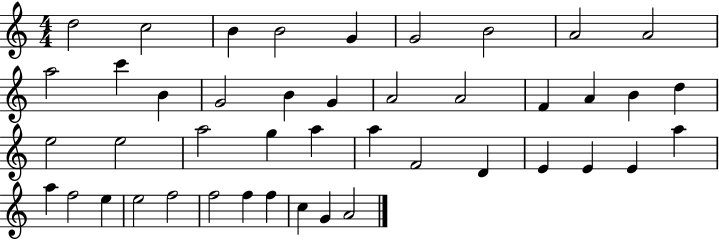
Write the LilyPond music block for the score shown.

{
  \clef treble
  \numericTimeSignature
  \time 4/4
  \key c \major
  d''2 c''2 | b'4 b'2 g'4 | g'2 b'2 | a'2 a'2 | \break a''2 c'''4 b'4 | g'2 b'4 g'4 | a'2 a'2 | f'4 a'4 b'4 d''4 | \break e''2 e''2 | a''2 g''4 a''4 | a''4 f'2 d'4 | e'4 e'4 e'4 a''4 | \break a''4 f''2 e''4 | e''2 f''2 | f''2 f''4 f''4 | c''4 g'4 a'2 | \break \bar "|."
}